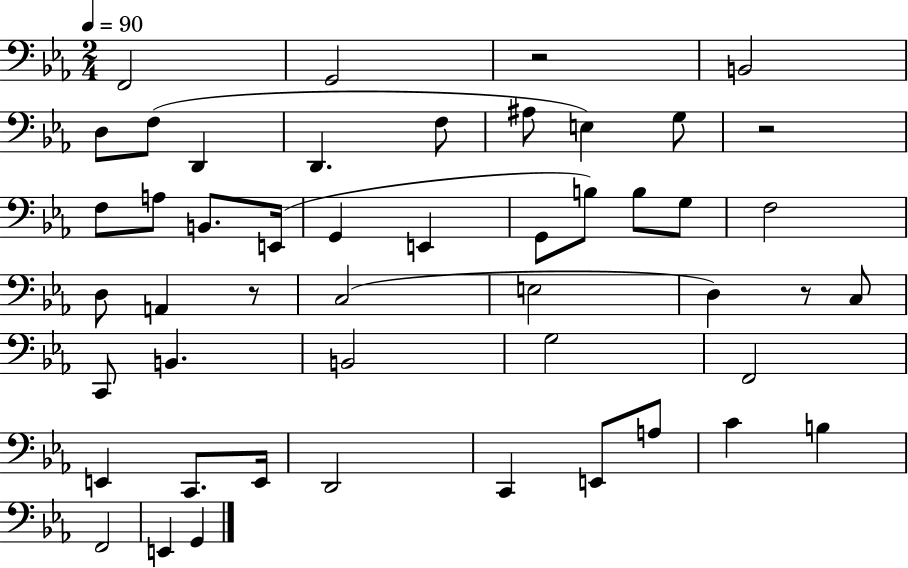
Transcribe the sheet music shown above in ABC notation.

X:1
T:
M:2/4
L:1/8
Q:1/4=90
K:Eb clef=bass
F,,4 | G,,4 | z4 | =B,,4 |
D, (F, D,,2 | D,,3 F, | ^A, =E,2) G, | z4 |
F, =A, =B,,3/2 (=E,,/2 | G,,2 =E,,2 | G,, =B,) =B, G, | F,4 |
D, =A,,2 z | (C,4 | =E,4 | D,2) z C, |
C,, =B,,3 | =B,,4 | G,4 | F,,4 |
=E,,2 C,,3/2 =E,,/2 | D,,4 | C,,2 =E,, =A, | C2 =B,2 |
F,,4 | =E,,2 G,,2 |]